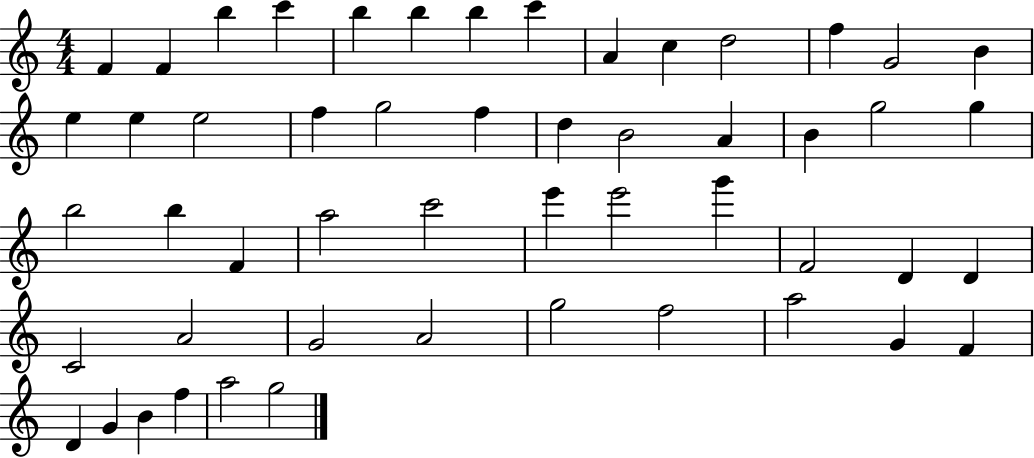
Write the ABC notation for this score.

X:1
T:
M:4/4
L:1/8
K:C
F2 F2 b2 c'2 | b2 b2 b2 c'2 | A2 c2 d4 | f2 G4 B2 |
e2 e2 e4 | f2 g4 f2 | d2 B4 A2 | B2 g4 g2 |
b4 b2 F2 | a4 c'4 | e'2 e'4 g'2 | F4 D2 D2 |
C4 A4 | G4 A4 | g4 f4 | a4 G2 F2 |
D2 G2 B2 f2 | a4 g4 |]